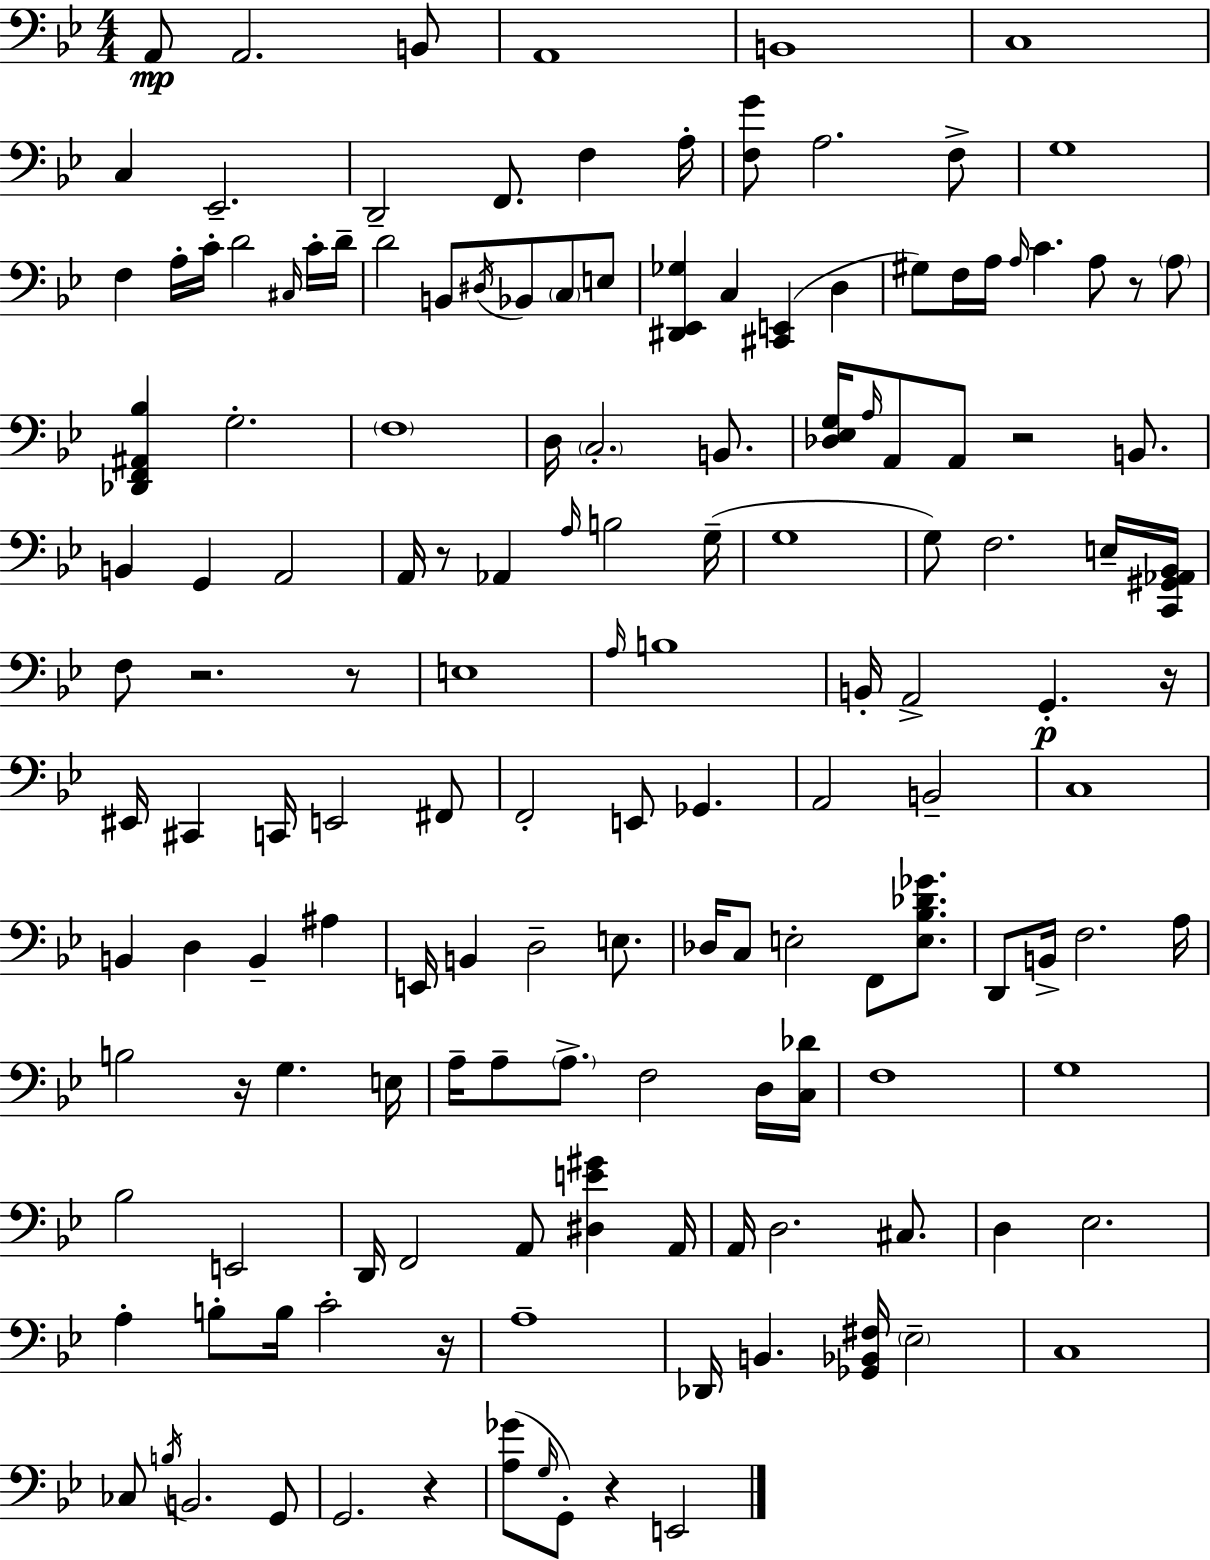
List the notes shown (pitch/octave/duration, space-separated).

A2/e A2/h. B2/e A2/w B2/w C3/w C3/q Eb2/h. D2/h F2/e. F3/q A3/s [F3,G4]/e A3/h. F3/e G3/w F3/q A3/s C4/s D4/h {C#3/s} C4/s D4/s D4/h B2/e {D#3/s} Bb2/e C3/e E3/e [D#2,Eb2,Gb3]/q C3/q [C#2,E2]/q D3/q G#3/e F3/s A3/s {A3/s} C4/q. A3/e R/e A3/e [Db2,F2,A#2,Bb3]/q G3/h. F3/w D3/s C3/h. B2/e. [Db3,Eb3,G3]/s {A3/s} A2/e A2/e R/h B2/e. B2/q G2/q A2/h A2/s R/e Ab2/q {A3/s} B3/h G3/s G3/w G3/e F3/h. E3/s [C2,G#2,Ab2,Bb2]/s F3/e R/h. R/e E3/w {A3/s} B3/w B2/s A2/h G2/q. R/s E#2/s C#2/q C2/s E2/h F#2/e F2/h E2/e Gb2/q. A2/h B2/h C3/w B2/q D3/q B2/q A#3/q E2/s B2/q D3/h E3/e. Db3/s C3/e E3/h F2/e [E3,Bb3,Db4,Gb4]/e. D2/e B2/s F3/h. A3/s B3/h R/s G3/q. E3/s A3/s A3/e A3/e. F3/h D3/s [C3,Db4]/s F3/w G3/w Bb3/h E2/h D2/s F2/h A2/e [D#3,E4,G#4]/q A2/s A2/s D3/h. C#3/e. D3/q Eb3/h. A3/q B3/e B3/s C4/h R/s A3/w Db2/s B2/q. [Gb2,Bb2,F#3]/s Eb3/h C3/w Cb3/e {B3/s} B2/h. G2/e G2/h. R/q [A3,Gb4]/e {G3/s} G2/e R/q E2/h